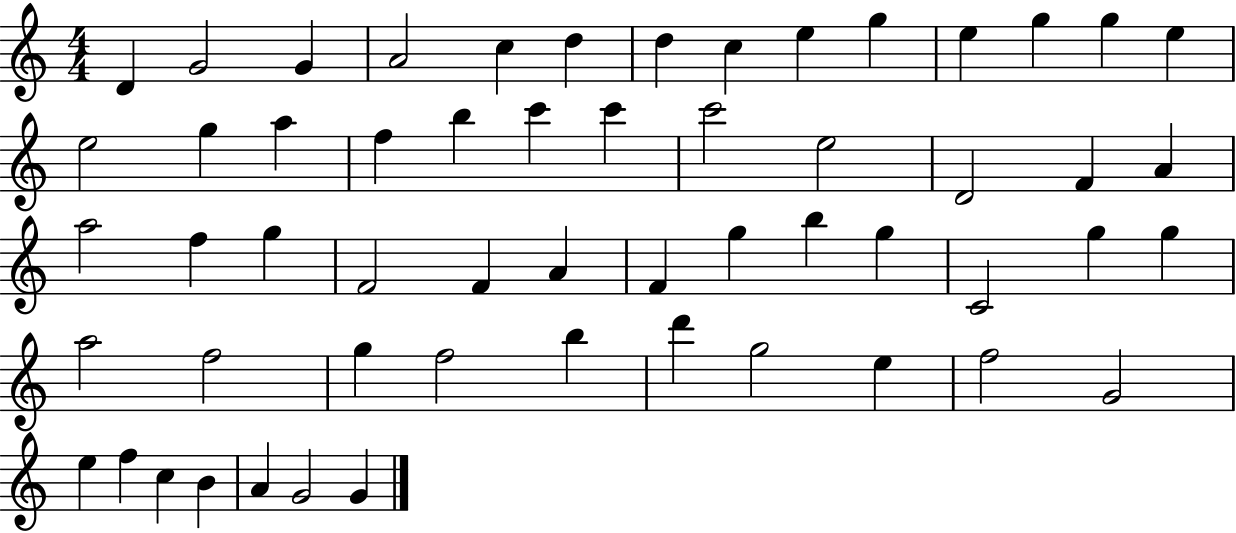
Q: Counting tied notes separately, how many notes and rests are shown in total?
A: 56